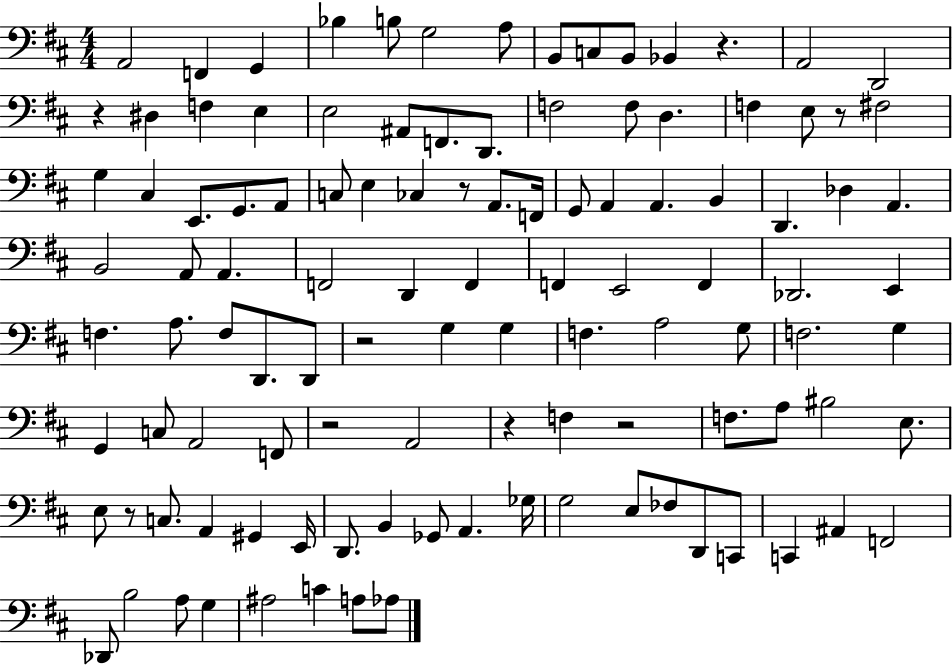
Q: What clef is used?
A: bass